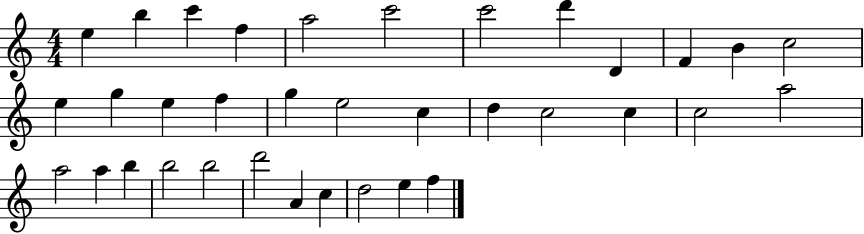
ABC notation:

X:1
T:
M:4/4
L:1/8
K:C
e2 b2 c'2 f2 | a4 c'4 | c'4 d'2 D2 | F2 B2 c4 |
e2 g2 e2 f2 | g2 e4 c2 | d2 c4 c2 | c4 a4 |
a4 a2 b2 | b4 b4 | d'4 A2 c2 | d4 e2 f2 |]